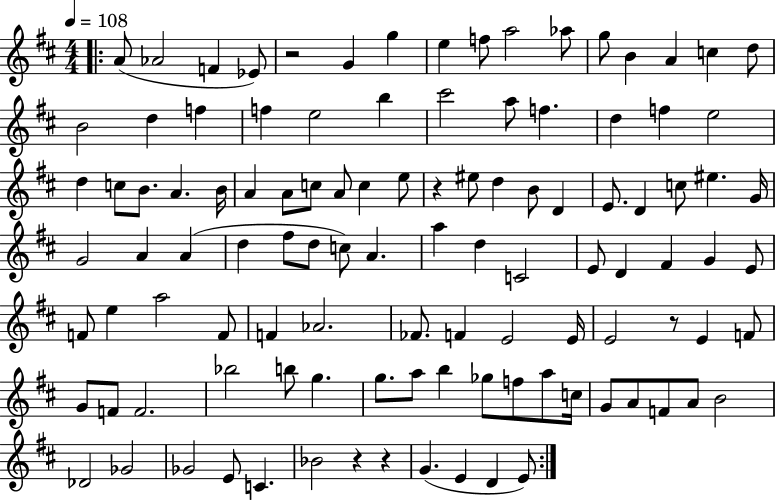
{
  \clef treble
  \numericTimeSignature
  \time 4/4
  \key d \major
  \tempo 4 = 108
  \repeat volta 2 { \bar ".|:" a'8( aes'2 f'4 ees'8) | r2 g'4 g''4 | e''4 f''8 a''2 aes''8 | g''8 b'4 a'4 c''4 d''8 | \break b'2 d''4 f''4 | f''4 e''2 b''4 | cis'''2 a''8 f''4. | d''4 f''4 e''2 | \break d''4 c''8 b'8. a'4. b'16 | a'4 a'8 c''8 a'8 c''4 e''8 | r4 eis''8 d''4 b'8 d'4 | e'8. d'4 c''8 eis''4. g'16 | \break g'2 a'4 a'4( | d''4 fis''8 d''8 c''8) a'4. | a''4 d''4 c'2 | e'8 d'4 fis'4 g'4 e'8 | \break f'8 e''4 a''2 f'8 | f'4 aes'2. | fes'8. f'4 e'2 e'16 | e'2 r8 e'4 f'8 | \break g'8 f'8 f'2. | bes''2 b''8 g''4. | g''8. a''8 b''4 ges''8 f''8 a''8 c''16 | g'8 a'8 f'8 a'8 b'2 | \break des'2 ges'2 | ges'2 e'8 c'4. | bes'2 r4 r4 | g'4.( e'4 d'4 e'8) | \break }
}